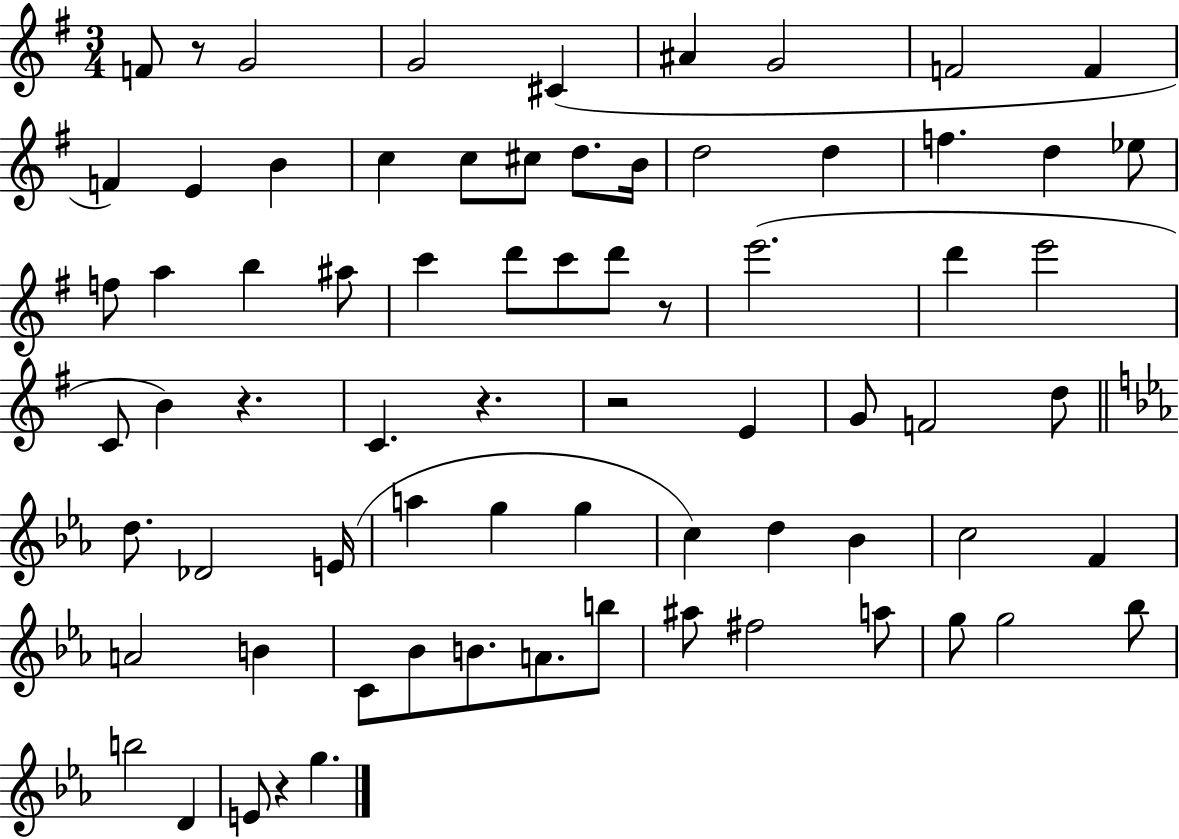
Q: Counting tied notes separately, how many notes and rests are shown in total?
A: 73